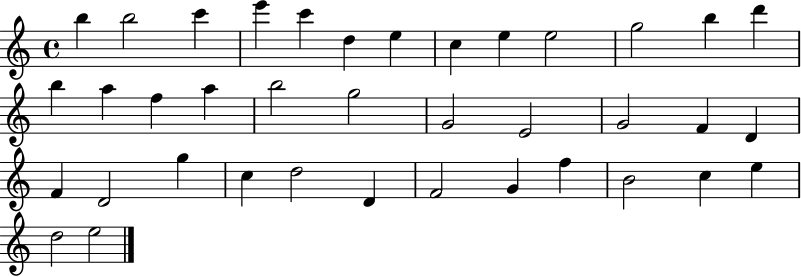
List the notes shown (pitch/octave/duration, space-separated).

B5/q B5/h C6/q E6/q C6/q D5/q E5/q C5/q E5/q E5/h G5/h B5/q D6/q B5/q A5/q F5/q A5/q B5/h G5/h G4/h E4/h G4/h F4/q D4/q F4/q D4/h G5/q C5/q D5/h D4/q F4/h G4/q F5/q B4/h C5/q E5/q D5/h E5/h